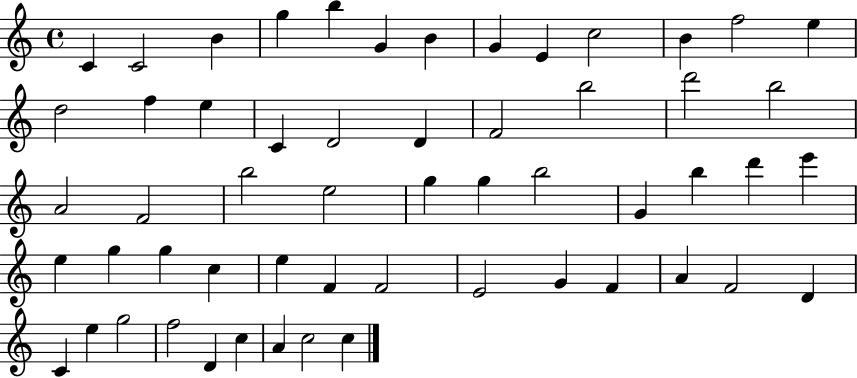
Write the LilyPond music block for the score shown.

{
  \clef treble
  \time 4/4
  \defaultTimeSignature
  \key c \major
  c'4 c'2 b'4 | g''4 b''4 g'4 b'4 | g'4 e'4 c''2 | b'4 f''2 e''4 | \break d''2 f''4 e''4 | c'4 d'2 d'4 | f'2 b''2 | d'''2 b''2 | \break a'2 f'2 | b''2 e''2 | g''4 g''4 b''2 | g'4 b''4 d'''4 e'''4 | \break e''4 g''4 g''4 c''4 | e''4 f'4 f'2 | e'2 g'4 f'4 | a'4 f'2 d'4 | \break c'4 e''4 g''2 | f''2 d'4 c''4 | a'4 c''2 c''4 | \bar "|."
}